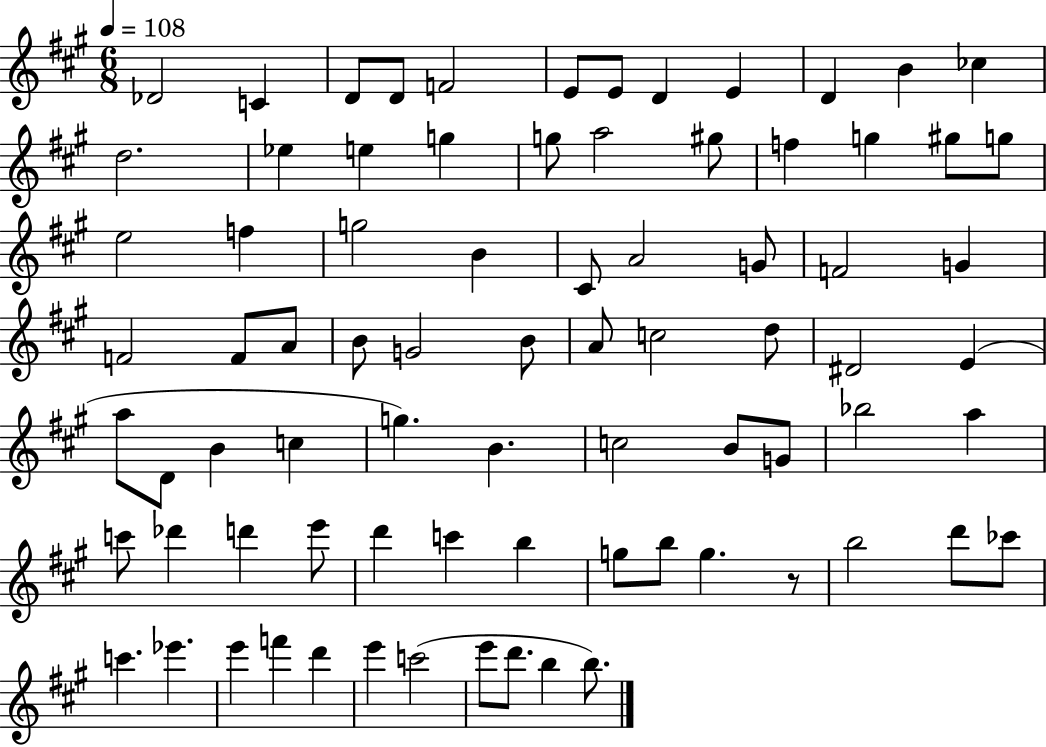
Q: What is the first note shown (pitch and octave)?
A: Db4